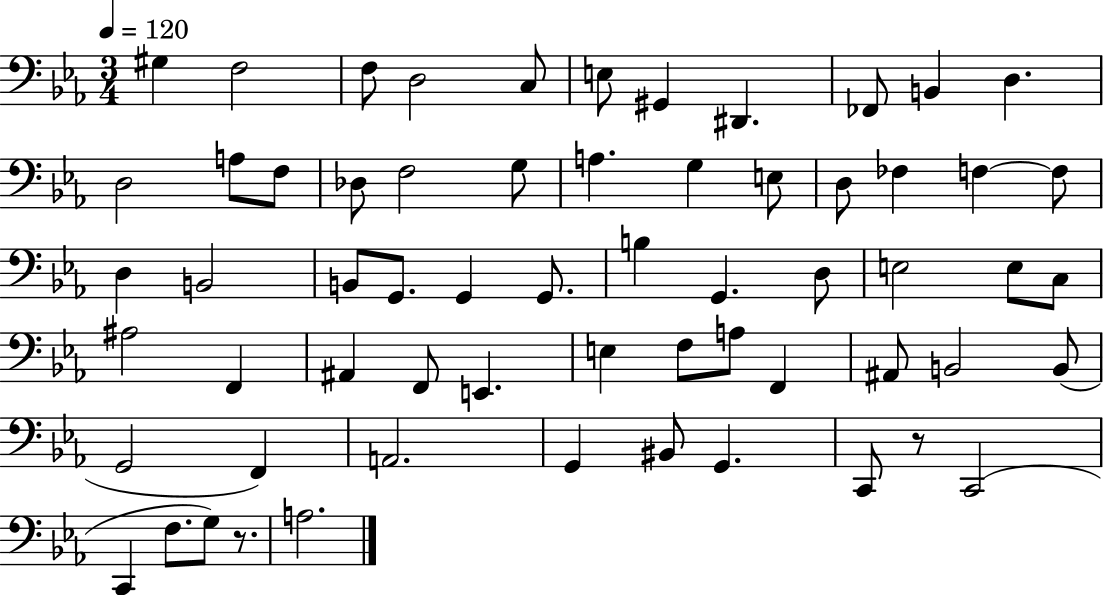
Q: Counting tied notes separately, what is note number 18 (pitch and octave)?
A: A3